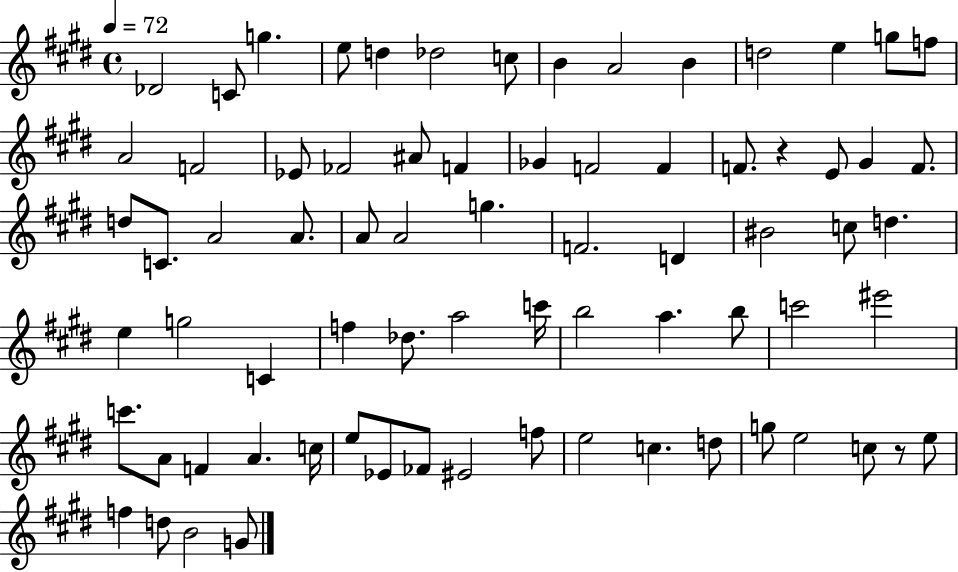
{
  \clef treble
  \time 4/4
  \defaultTimeSignature
  \key e \major
  \tempo 4 = 72
  des'2 c'8 g''4. | e''8 d''4 des''2 c''8 | b'4 a'2 b'4 | d''2 e''4 g''8 f''8 | \break a'2 f'2 | ees'8 fes'2 ais'8 f'4 | ges'4 f'2 f'4 | f'8. r4 e'8 gis'4 f'8. | \break d''8 c'8. a'2 a'8. | a'8 a'2 g''4. | f'2. d'4 | bis'2 c''8 d''4. | \break e''4 g''2 c'4 | f''4 des''8. a''2 c'''16 | b''2 a''4. b''8 | c'''2 eis'''2 | \break c'''8. a'8 f'4 a'4. c''16 | e''8 ees'8 fes'8 eis'2 f''8 | e''2 c''4. d''8 | g''8 e''2 c''8 r8 e''8 | \break f''4 d''8 b'2 g'8 | \bar "|."
}